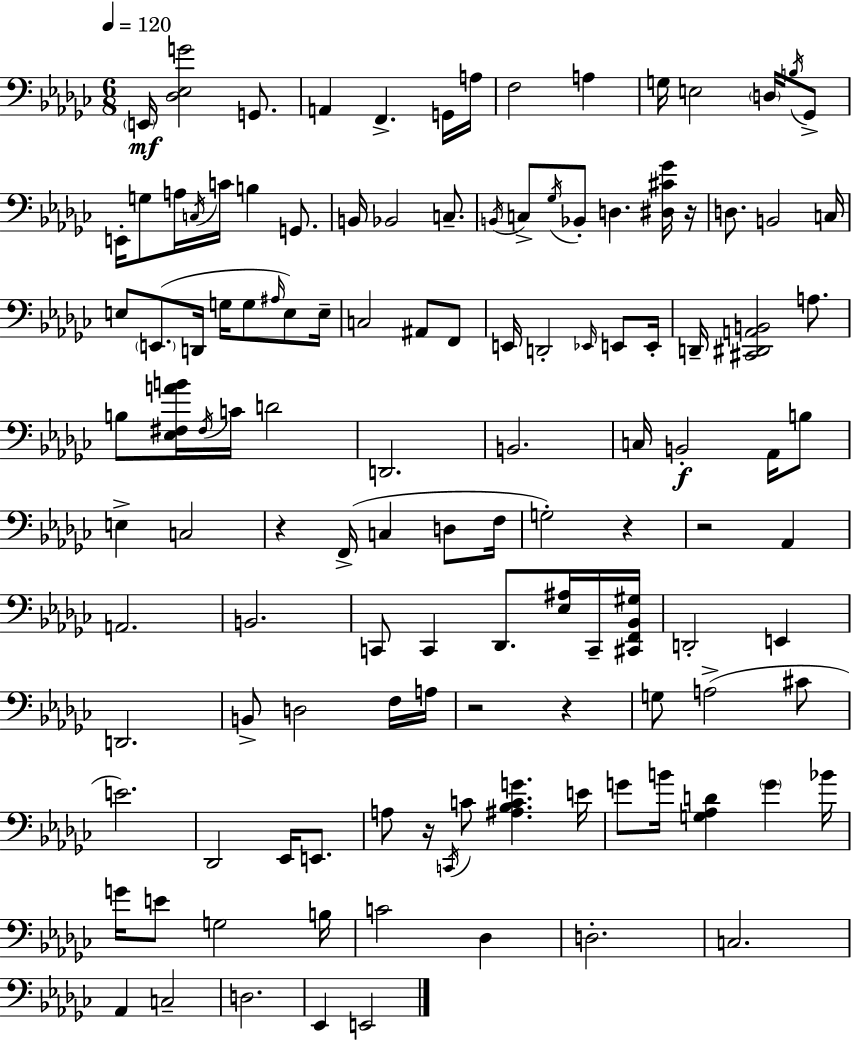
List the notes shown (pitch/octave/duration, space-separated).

E2/s [Db3,Eb3,G4]/h G2/e. A2/q F2/q. G2/s A3/s F3/h A3/q G3/s E3/h D3/s {B3/s} Gb2/e E2/s G3/e A3/s {C3/s} C4/s B3/q G2/e. B2/s Bb2/h C3/e. {B2/s} C3/e {Gb3/s} Bb2/e D3/q. [D#3,C#4,Gb4]/s R/s D3/e. B2/h C3/s E3/e E2/e. D2/s G3/s G3/e {A#3/s} E3/e E3/s C3/h A#2/e F2/e E2/s D2/h {Eb2/s} E2/e E2/s D2/s [C#2,D#2,A2,B2]/h A3/e. B3/e [Eb3,F#3,A4,B4]/s {F#3/s} C4/s D4/h D2/h. B2/h. C3/s B2/h Ab2/s B3/e E3/q C3/h R/q F2/s C3/q D3/e F3/s G3/h R/q R/h Ab2/q A2/h. B2/h. C2/e C2/q Db2/e. [Eb3,A#3]/s C2/s [C#2,F2,Bb2,G#3]/s D2/h E2/q D2/h. B2/e D3/h F3/s A3/s R/h R/q G3/e A3/h C#4/e E4/h. Db2/h Eb2/s E2/e. A3/e R/s {C2/s} C4/e [A#3,Bb3,C4,G4]/q. E4/s G4/e B4/s [G3,Ab3,D4]/q G4/q Bb4/s G4/s E4/e G3/h B3/s C4/h Db3/q D3/h. C3/h. Ab2/q C3/h D3/h. Eb2/q E2/h